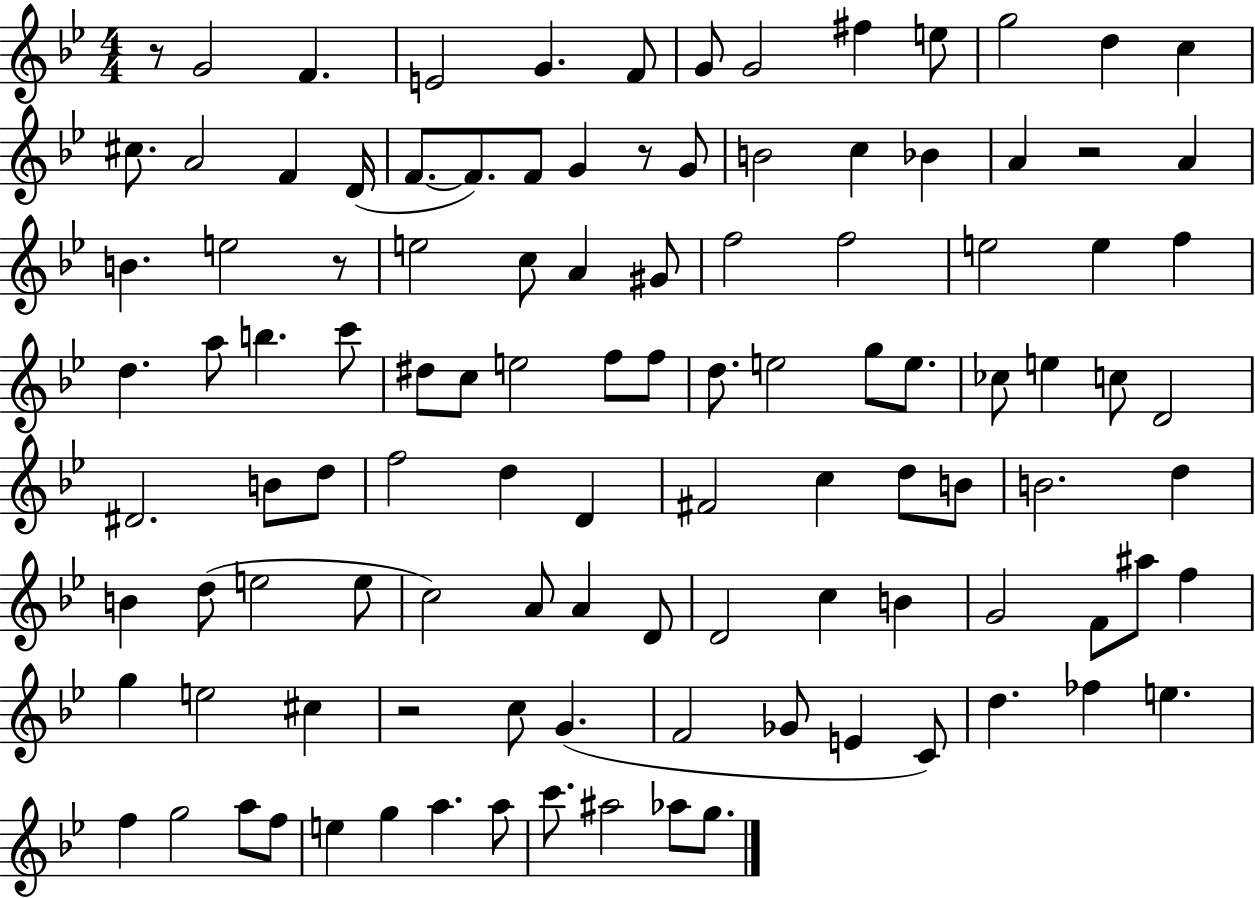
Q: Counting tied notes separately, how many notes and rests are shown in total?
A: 110